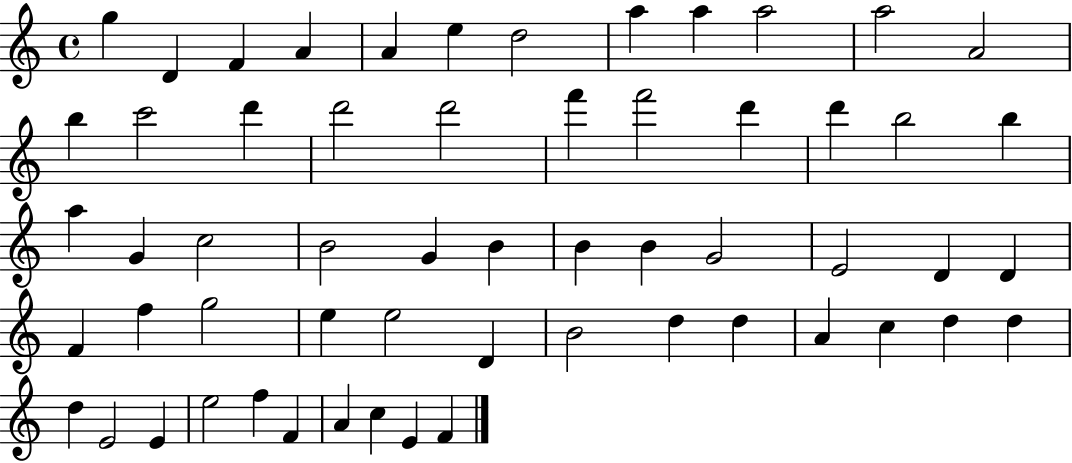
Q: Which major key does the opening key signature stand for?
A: C major